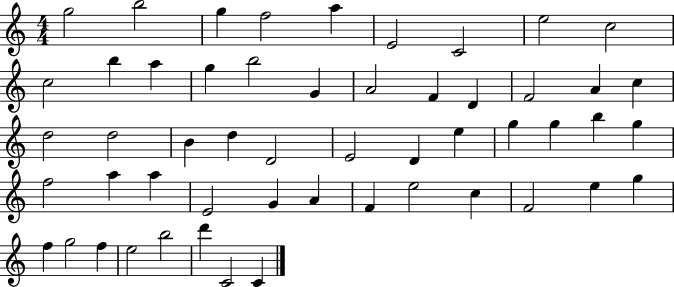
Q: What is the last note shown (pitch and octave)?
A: C4